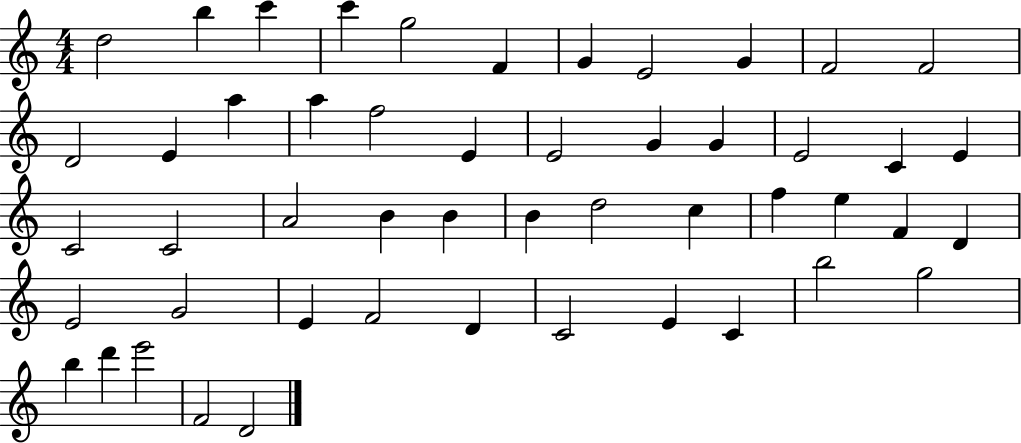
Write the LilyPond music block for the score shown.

{
  \clef treble
  \numericTimeSignature
  \time 4/4
  \key c \major
  d''2 b''4 c'''4 | c'''4 g''2 f'4 | g'4 e'2 g'4 | f'2 f'2 | \break d'2 e'4 a''4 | a''4 f''2 e'4 | e'2 g'4 g'4 | e'2 c'4 e'4 | \break c'2 c'2 | a'2 b'4 b'4 | b'4 d''2 c''4 | f''4 e''4 f'4 d'4 | \break e'2 g'2 | e'4 f'2 d'4 | c'2 e'4 c'4 | b''2 g''2 | \break b''4 d'''4 e'''2 | f'2 d'2 | \bar "|."
}